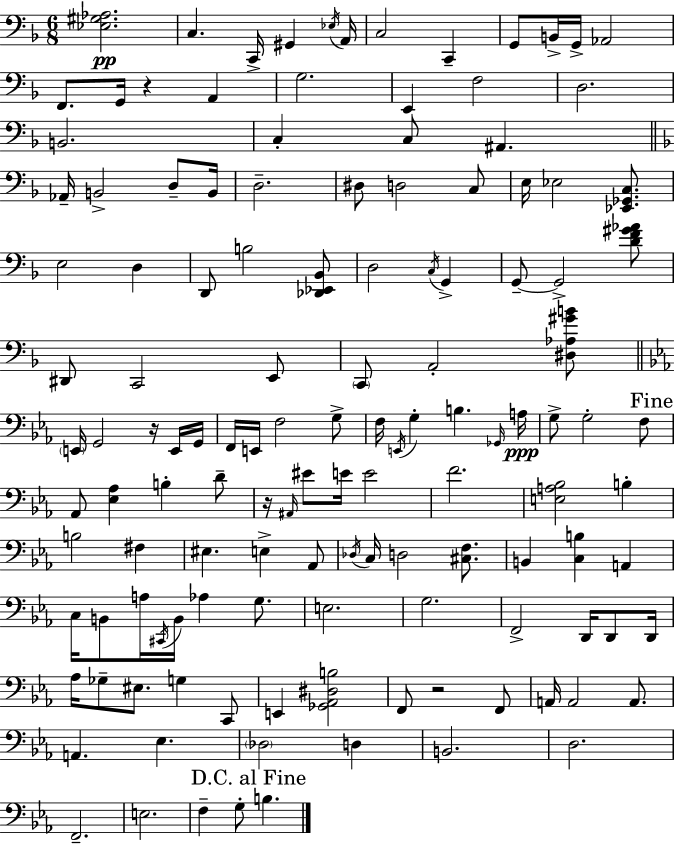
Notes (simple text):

[Eb3,G#3,Ab3]/h. C3/q. C2/s G#2/q {Eb3/s} A2/s C3/h C2/q G2/e B2/s G2/s Ab2/h F2/e. G2/s R/q A2/q G3/h. E2/q F3/h D3/h. B2/h. C3/q C3/e A#2/q. Ab2/s B2/h D3/e B2/s D3/h. D#3/e D3/h C3/e E3/s Eb3/h [Eb2,Gb2,C3]/e. E3/h D3/q D2/e B3/h [Db2,Eb2,Bb2]/e D3/h {C3/s} G2/q G2/e G2/h [D4,F4,G#4,Ab4]/e D#2/e C2/h E2/e C2/e A2/h [D#3,Ab3,G#4,B4]/e E2/s G2/h R/s E2/s G2/s F2/s E2/s F3/h G3/e F3/s {E2/s} G3/q B3/q. {Gb2/s} A3/s G3/e G3/h F3/e Ab2/e [Eb3,Ab3]/q B3/q D4/e R/s {A#2/s} E#4/e E4/s E4/h F4/h. [E3,A3,Bb3]/h B3/q B3/h F#3/q E#3/q. E3/q Ab2/e {Db3/s} C3/s D3/h [C#3,F3]/e. B2/q [C3,B3]/q A2/q C3/s B2/e A3/s {C#2/s} B2/s Ab3/q G3/e. E3/h. G3/h. F2/h D2/s D2/e D2/s Ab3/s Gb3/e E#3/e. G3/q C2/e E2/q [Gb2,Ab2,D#3,B3]/h F2/e R/h F2/e A2/s A2/h A2/e. A2/q. Eb3/q. Db3/h D3/q B2/h. D3/h. F2/h. E3/h. F3/q G3/e B3/q.